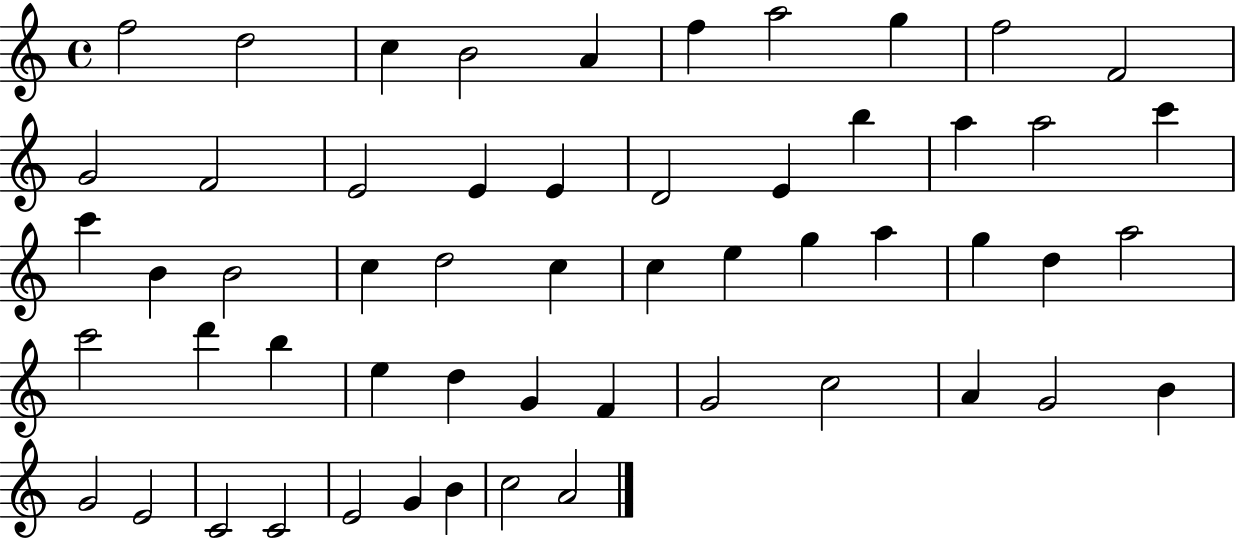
X:1
T:
M:C
L:1/8
K:C
f4 d4 | c2 B4 A2 | f2 a4 g2 | f4 F4 |
G4 F4 | E4 E2 E2 | D4 E2 b2 | a2 a4 c'2 |
c'2 B2 B4 | c2 d4 c2 | c2 e2 g2 a2 | g2 d2 a4 |
c'4 d'2 b2 | e2 d2 G2 F2 | G4 c4 | A2 G4 B2 |
G4 E4 | C4 C4 | E4 G2 B2 | c4 A4 |]